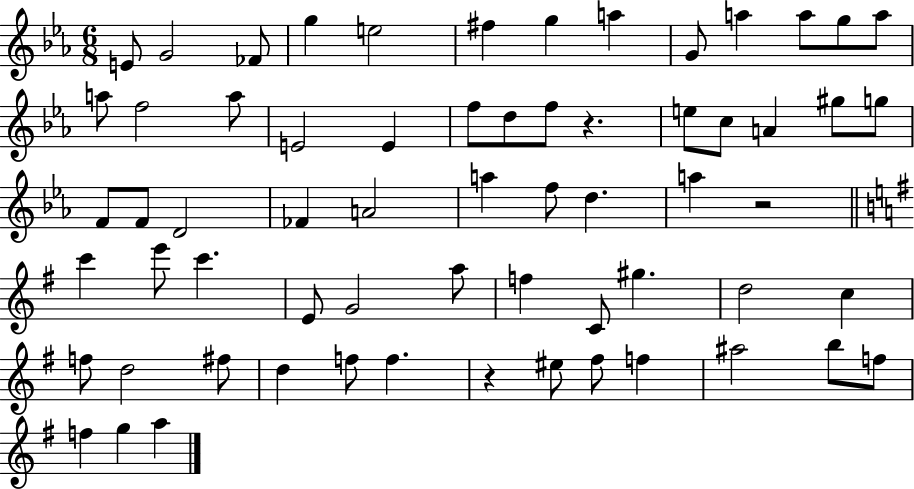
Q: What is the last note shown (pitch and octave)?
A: A5